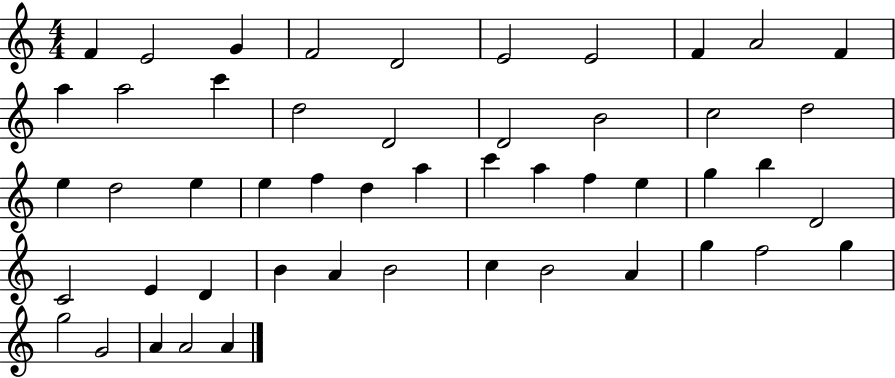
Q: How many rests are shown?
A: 0